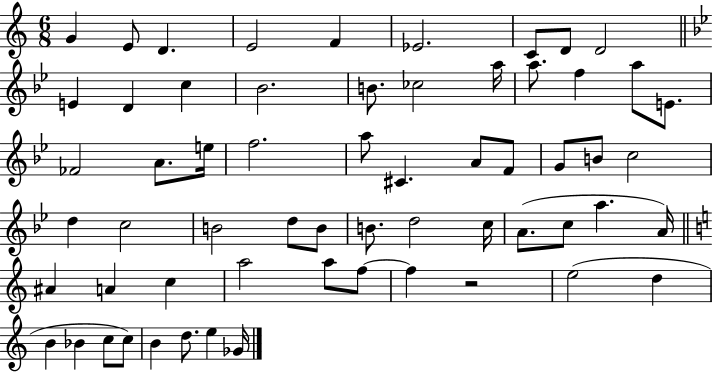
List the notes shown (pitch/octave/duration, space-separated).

G4/q E4/e D4/q. E4/h F4/q Eb4/h. C4/e D4/e D4/h E4/q D4/q C5/q Bb4/h. B4/e. Cb5/h A5/s A5/e. F5/q A5/e E4/e. Fb4/h A4/e. E5/s F5/h. A5/e C#4/q. A4/e F4/e G4/e B4/e C5/h D5/q C5/h B4/h D5/e B4/e B4/e. D5/h C5/s A4/e. C5/e A5/q. A4/s A#4/q A4/q C5/q A5/h A5/e F5/e F5/q R/h E5/h D5/q B4/q Bb4/q C5/e C5/e B4/q D5/e. E5/q Gb4/s